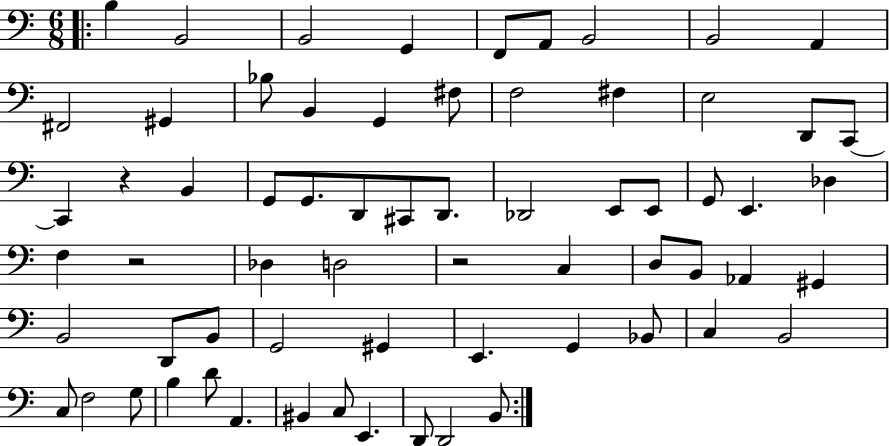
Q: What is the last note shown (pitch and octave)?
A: B2